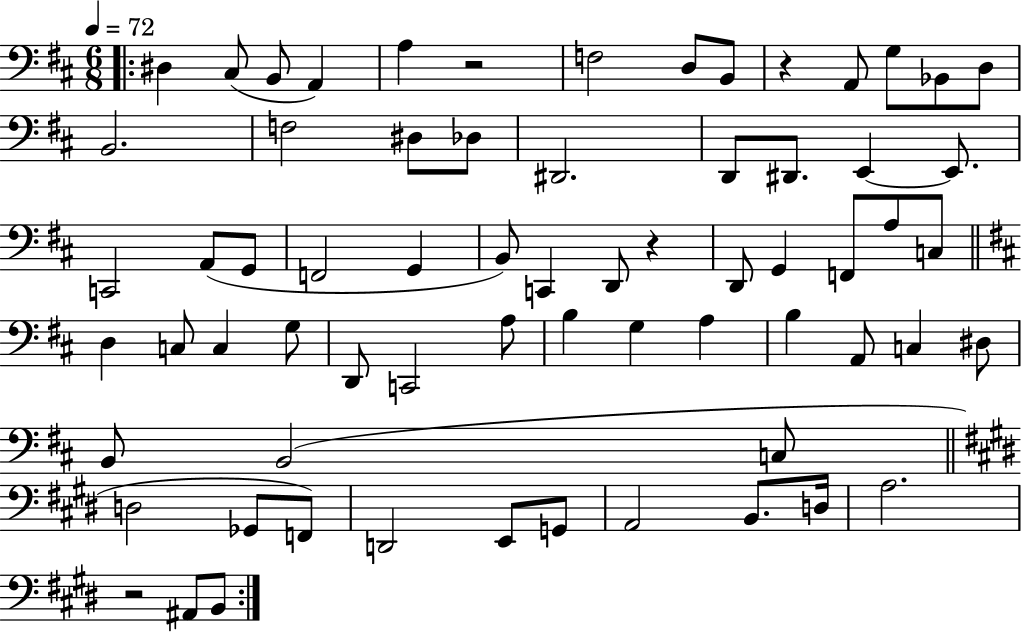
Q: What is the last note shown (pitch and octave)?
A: B2